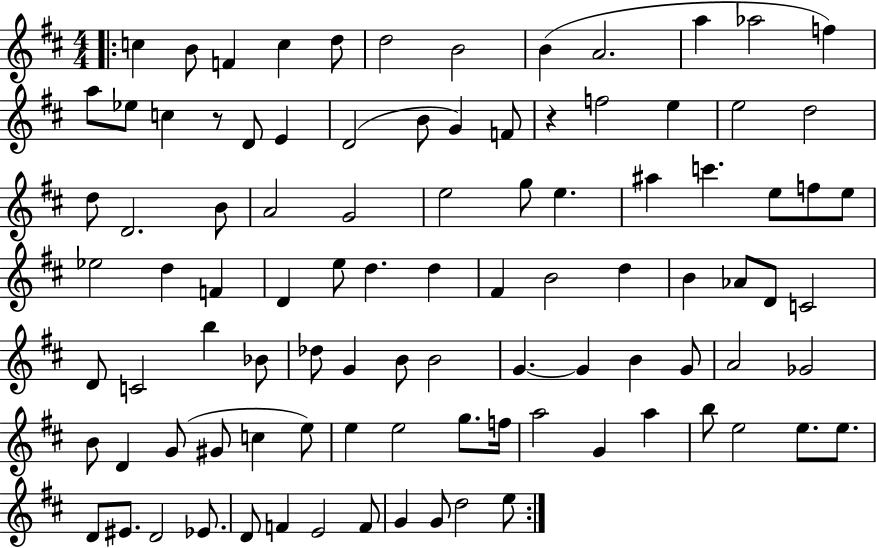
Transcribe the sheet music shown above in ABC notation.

X:1
T:
M:4/4
L:1/8
K:D
|: =c2 B =F2 =c2 d | d4 B4 | (B2 A6 | a2 _a4 =f2) |
a _e =c2 z D =E2 | (D4 B G2) =F | z2 =f4 e2 | e4 d4 |
d D6 B | A4 G4 | e4 g e3 | ^a2 =c'3 e =f e |
_e4 d2 =F2 | D2 e d3 d2 | F2 B4 d2 | B2 _A D =C4 |
D =C4 b2 _B | _d G2 B B4 | G3- G2 B2 G | A4 _G4 |
B D2 (G ^G =c2 e) | e2 e4 g3/2 =f/2 | a4 G2 a2 | b e4 e3/2 e3/2 |
D ^E3/2 D4 _E3/2 | D =F2 E4 =F | G2 G d4 e :|